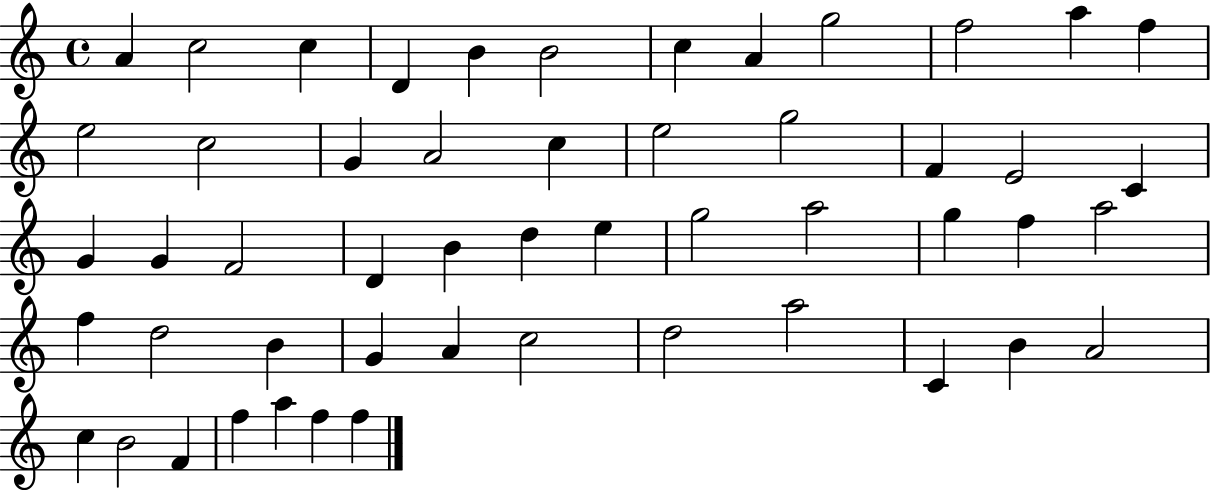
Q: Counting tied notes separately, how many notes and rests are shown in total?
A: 52